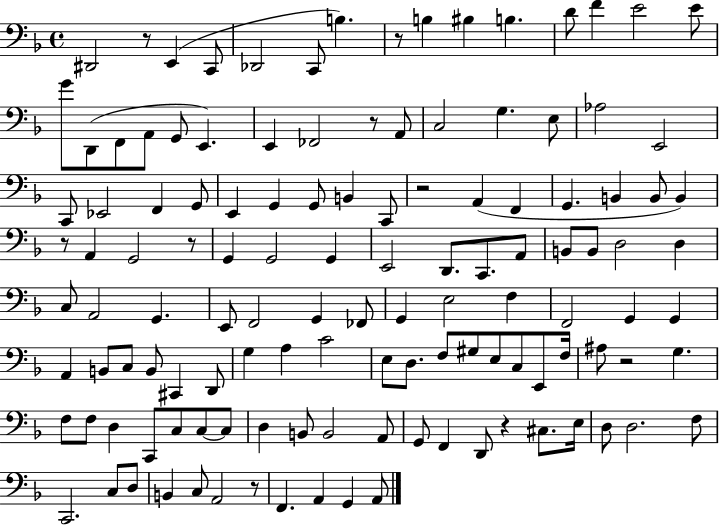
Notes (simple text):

D#2/h R/e E2/q C2/e Db2/h C2/e B3/q. R/e B3/q B#3/q B3/q. D4/e F4/q E4/h E4/e G4/e D2/e F2/e A2/e G2/e E2/q. E2/q Fb2/h R/e A2/e C3/h G3/q. E3/e Ab3/h E2/h C2/e Eb2/h F2/q G2/e E2/q G2/q G2/e B2/q C2/e R/h A2/q F2/q G2/q. B2/q B2/e B2/q R/e A2/q G2/h R/e G2/q G2/h G2/q E2/h D2/e. C2/e. A2/e B2/e B2/e D3/h D3/q C3/e A2/h G2/q. E2/e F2/h G2/q Fb2/e G2/q E3/h F3/q F2/h G2/q G2/q A2/q B2/e C3/e B2/e C#2/q D2/e G3/q A3/q C4/h E3/e D3/e. F3/e G#3/e E3/e C3/e E2/e F3/s A#3/e R/h G3/q. F3/e F3/e D3/q C2/e C3/e C3/e C3/e D3/q B2/e B2/h A2/e G2/e F2/q D2/e R/q C#3/e. E3/s D3/e D3/h. F3/e C2/h. C3/e D3/e B2/q C3/e A2/h R/e F2/q. A2/q G2/q A2/e